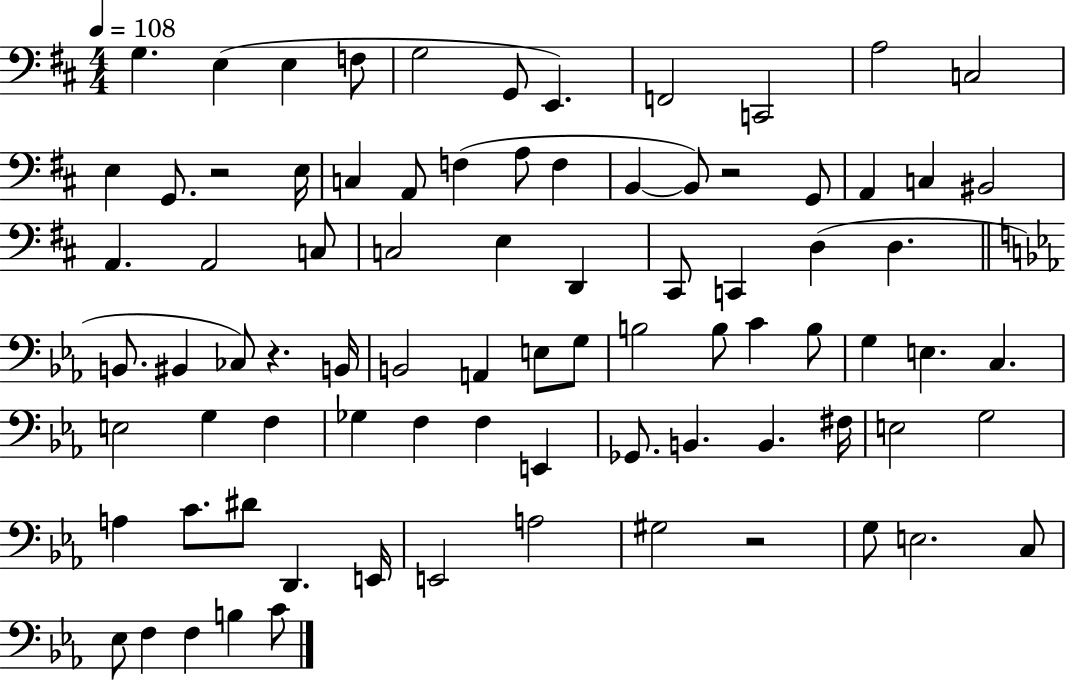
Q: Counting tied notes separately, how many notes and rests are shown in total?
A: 83